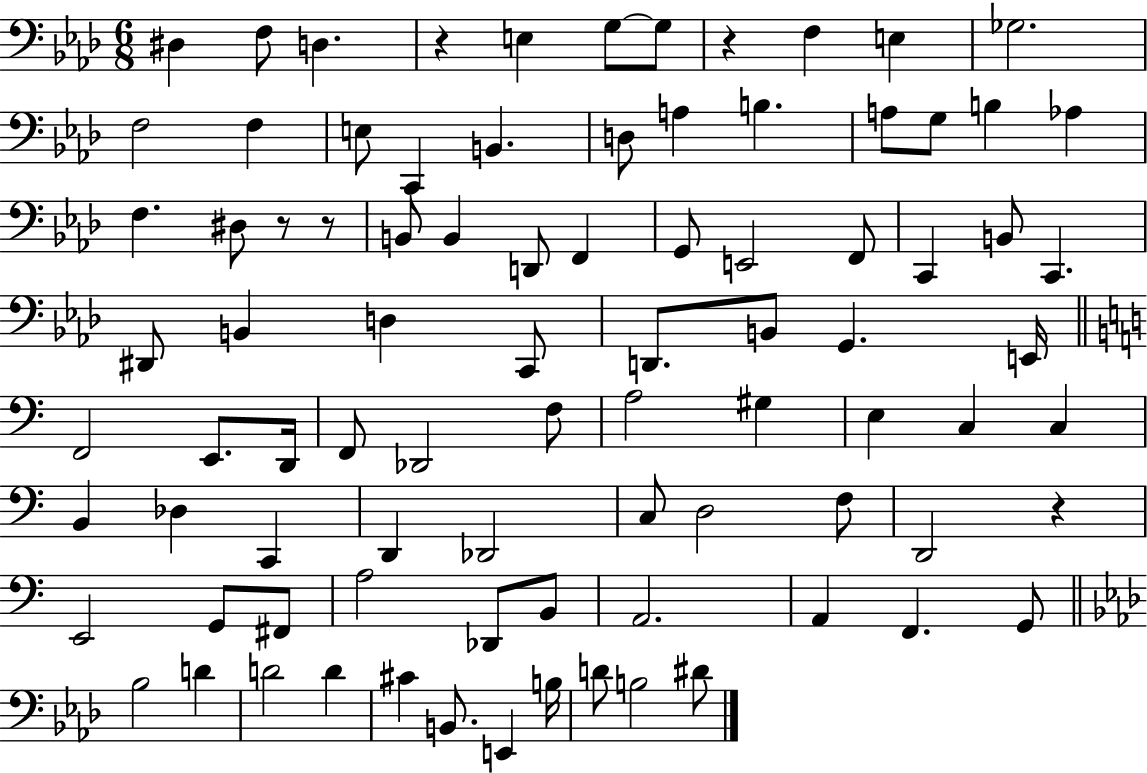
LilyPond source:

{
  \clef bass
  \numericTimeSignature
  \time 6/8
  \key aes \major
  dis4 f8 d4. | r4 e4 g8~ g8 | r4 f4 e4 | ges2. | \break f2 f4 | e8 c,4 b,4. | d8 a4 b4. | a8 g8 b4 aes4 | \break f4. dis8 r8 r8 | b,8 b,4 d,8 f,4 | g,8 e,2 f,8 | c,4 b,8 c,4. | \break dis,8 b,4 d4 c,8 | d,8. b,8 g,4. e,16 | \bar "||" \break \key c \major f,2 e,8. d,16 | f,8 des,2 f8 | a2 gis4 | e4 c4 c4 | \break b,4 des4 c,4 | d,4 des,2 | c8 d2 f8 | d,2 r4 | \break e,2 g,8 fis,8 | a2 des,8 b,8 | a,2. | a,4 f,4. g,8 | \break \bar "||" \break \key aes \major bes2 d'4 | d'2 d'4 | cis'4 b,8. e,4 b16 | d'8 b2 dis'8 | \break \bar "|."
}